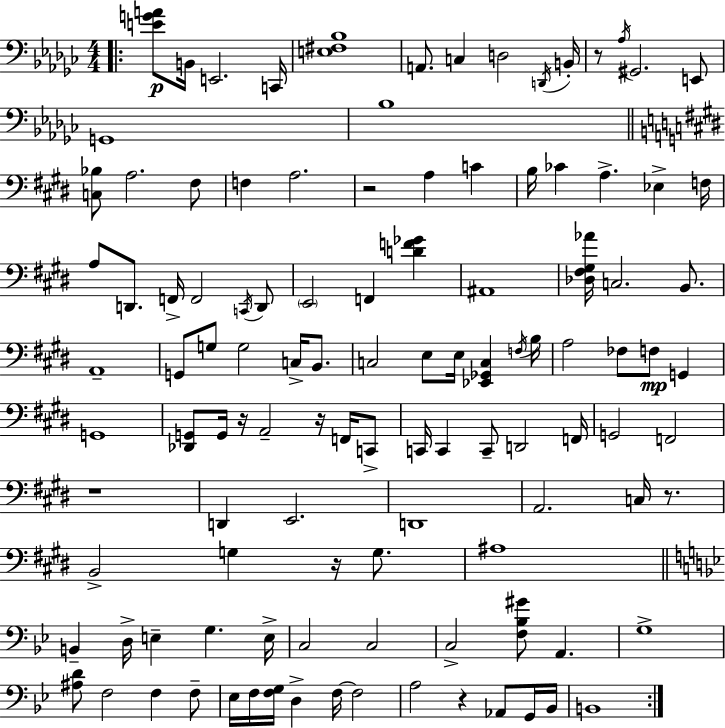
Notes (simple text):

[E4,G4,A4]/e B2/s E2/h. C2/s [E3,F#3,Bb3]/w A2/e. C3/q D3/h {D2/s} B2/s R/e {Ab3/s} G#2/h. E2/e G2/w Bb3/w [C3,Bb3]/e A3/h. F#3/e F3/q A3/h. R/h A3/q C4/q B3/s Cb4/q A3/q. Eb3/q F3/s A3/e D2/e. F2/s F2/h {C2/s} D2/e E2/h F2/q [D4,F4,Gb4]/q A#2/w [Db3,F#3,G#3,Ab4]/s C3/h. B2/e. A2/w G2/e G3/e G3/h C3/s B2/e. C3/h E3/e E3/s [Eb2,Gb2,C3]/q {F3/s} B3/s A3/h Fb3/e F3/e G2/q G2/w [Db2,G2]/e G2/s R/s A2/h R/s F2/s C2/e C2/s C2/q C2/e D2/h F2/s G2/h F2/h R/w D2/q E2/h. D2/w A2/h. C3/s R/e. B2/h G3/q R/s G3/e. A#3/w B2/q D3/s E3/q G3/q. E3/s C3/h C3/h C3/h [F3,Bb3,G#4]/e A2/q. G3/w [A#3,D4]/e F3/h F3/q F3/e Eb3/s F3/s [F3,G3]/s D3/q F3/s F3/h A3/h R/q Ab2/e G2/s Bb2/s B2/w